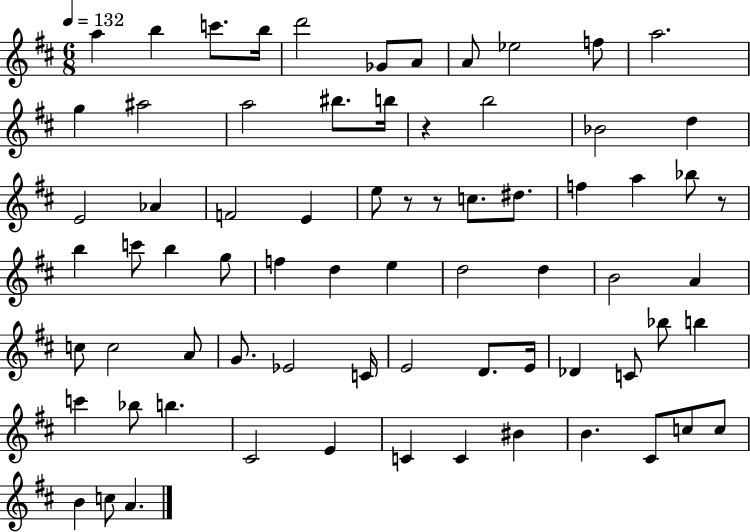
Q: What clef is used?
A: treble